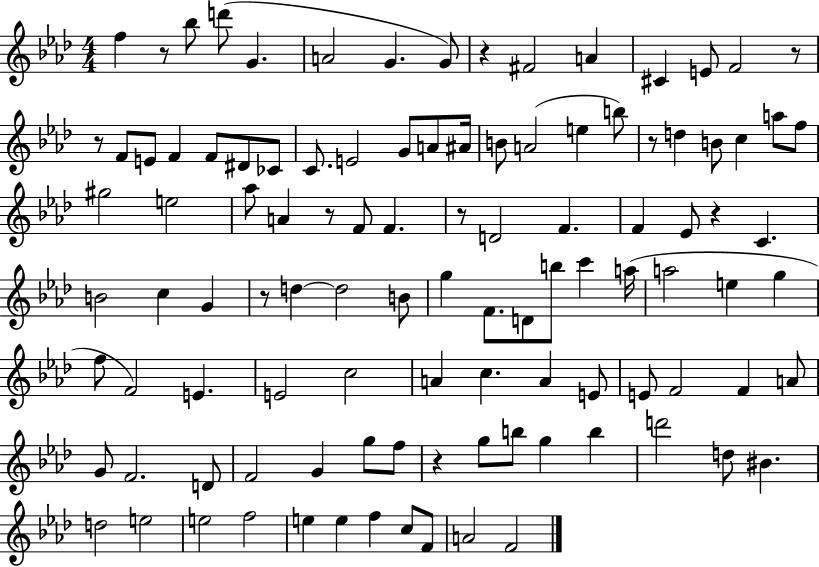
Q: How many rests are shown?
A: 10